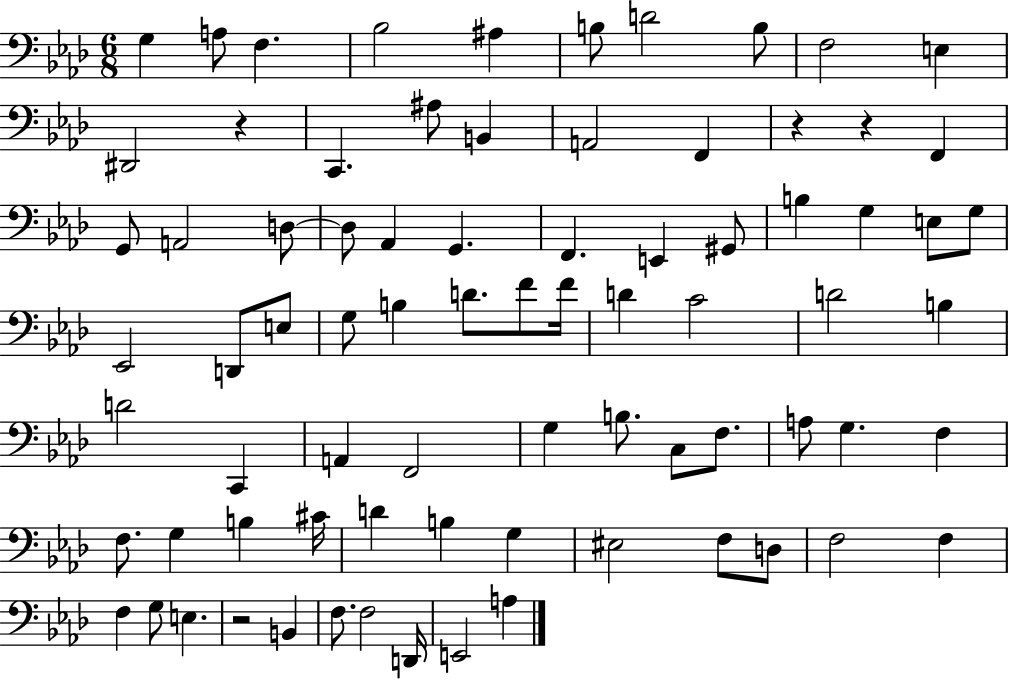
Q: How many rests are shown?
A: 4